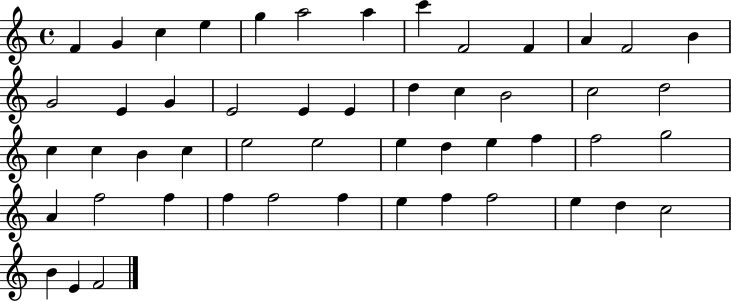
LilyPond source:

{
  \clef treble
  \time 4/4
  \defaultTimeSignature
  \key c \major
  f'4 g'4 c''4 e''4 | g''4 a''2 a''4 | c'''4 f'2 f'4 | a'4 f'2 b'4 | \break g'2 e'4 g'4 | e'2 e'4 e'4 | d''4 c''4 b'2 | c''2 d''2 | \break c''4 c''4 b'4 c''4 | e''2 e''2 | e''4 d''4 e''4 f''4 | f''2 g''2 | \break a'4 f''2 f''4 | f''4 f''2 f''4 | e''4 f''4 f''2 | e''4 d''4 c''2 | \break b'4 e'4 f'2 | \bar "|."
}